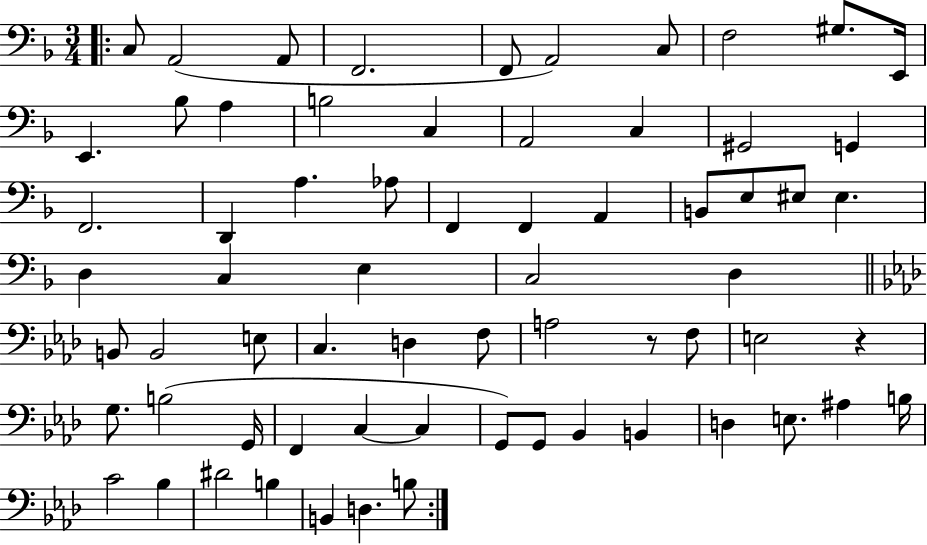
C3/e A2/h A2/e F2/h. F2/e A2/h C3/e F3/h G#3/e. E2/s E2/q. Bb3/e A3/q B3/h C3/q A2/h C3/q G#2/h G2/q F2/h. D2/q A3/q. Ab3/e F2/q F2/q A2/q B2/e E3/e E#3/e E#3/q. D3/q C3/q E3/q C3/h D3/q B2/e B2/h E3/e C3/q. D3/q F3/e A3/h R/e F3/e E3/h R/q G3/e. B3/h G2/s F2/q C3/q C3/q G2/e G2/e Bb2/q B2/q D3/q E3/e. A#3/q B3/s C4/h Bb3/q D#4/h B3/q B2/q D3/q. B3/e